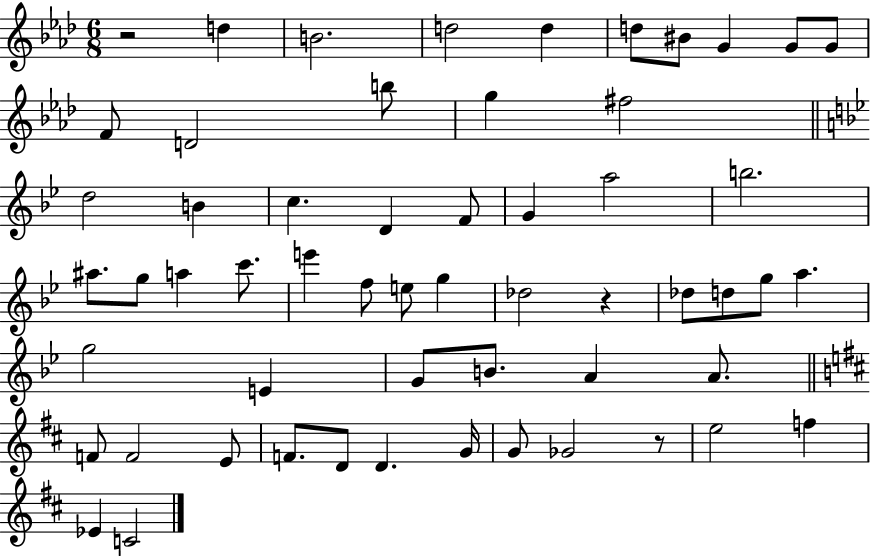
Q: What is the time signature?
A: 6/8